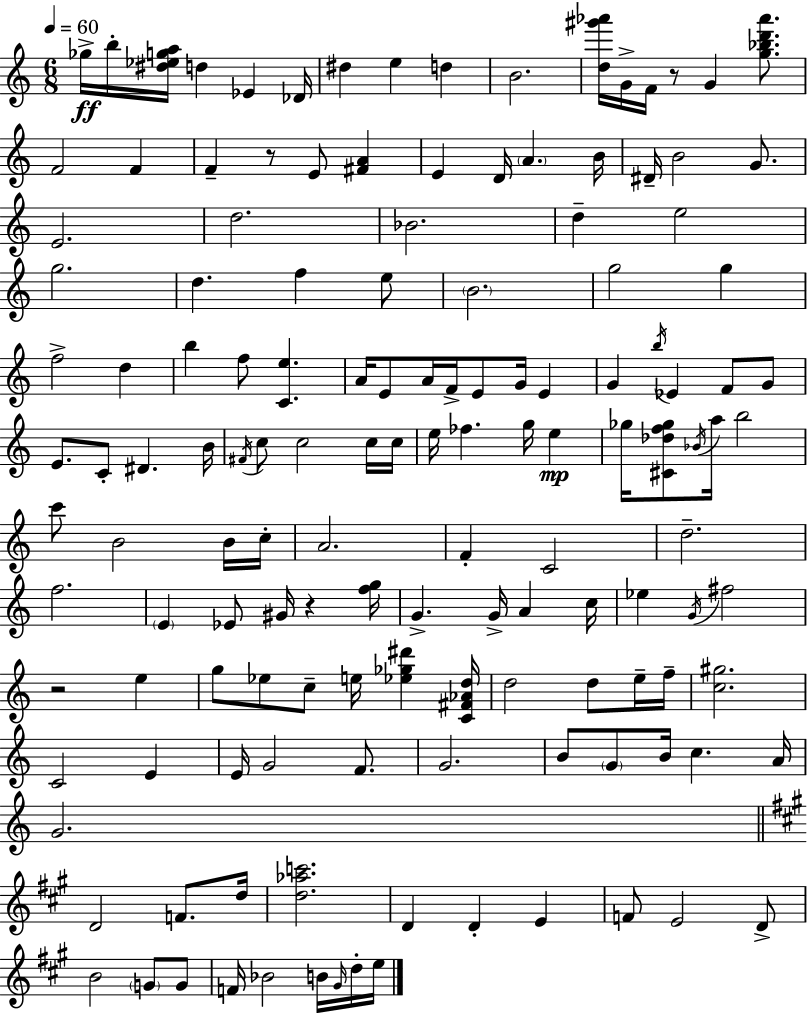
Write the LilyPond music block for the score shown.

{
  \clef treble
  \numericTimeSignature
  \time 6/8
  \key c \major
  \tempo 4 = 60
  ges''16->\ff b''16-. <dis'' ees'' g'' a''>16 d''4 ees'4 des'16 | dis''4 e''4 d''4 | b'2. | <d'' gis''' aes'''>16 g'16-> f'16 r8 g'4 <g'' bes'' d''' aes'''>8. | \break f'2 f'4 | f'4-- r8 e'8 <fis' a'>4 | e'4 d'16 \parenthesize a'4. b'16 | dis'16-- b'2 g'8. | \break e'2. | d''2. | bes'2. | d''4-- e''2 | \break g''2. | d''4. f''4 e''8 | \parenthesize b'2. | g''2 g''4 | \break f''2-> d''4 | b''4 f''8 <c' e''>4. | a'16 e'8 a'16 f'16-> e'8 g'16 e'4 | g'4 \acciaccatura { b''16 } ees'4 f'8 g'8 | \break e'8. c'8-. dis'4. b'16 | \acciaccatura { fis'16 } c''8 c''2 c''16 c''16 | e''16 fes''4. g''16 e''4\mp | ges''16 <cis' des'' f'' ges''>8 \acciaccatura { bes'16 } a''16 b''2 | \break c'''8 b'2 b'16 c''16-. | a'2. | f'4-. c'2 | d''2.-- | \break f''2. | \parenthesize e'4 ees'8 gis'16 r4 <f'' g''>16 | g'4.-> g'16-> a'4 c''16 | ees''4 \acciaccatura { g'16 } fis''2 | \break r2 e''4 | g''8 ees''8 c''8-- e''16 <ees'' ges'' dis'''>4 <c' fis' aes' d''>16 | d''2 d''8 e''16-- f''16-- | <c'' gis''>2. | \break c'2 e'4 | e'16 g'2 f'8. | g'2. | b'8 \parenthesize g'8 b'16 c''4. a'16 | \break g'2. | \bar "||" \break \key a \major d'2 f'8. d''16 | <d'' aes'' c'''>2. | d'4 d'4-. e'4 | f'8 e'2 d'8-> | \break b'2 \parenthesize g'8 g'8 | f'16 bes'2 b'16 \grace { gis'16 } d''16-. e''16 | \bar "|."
}